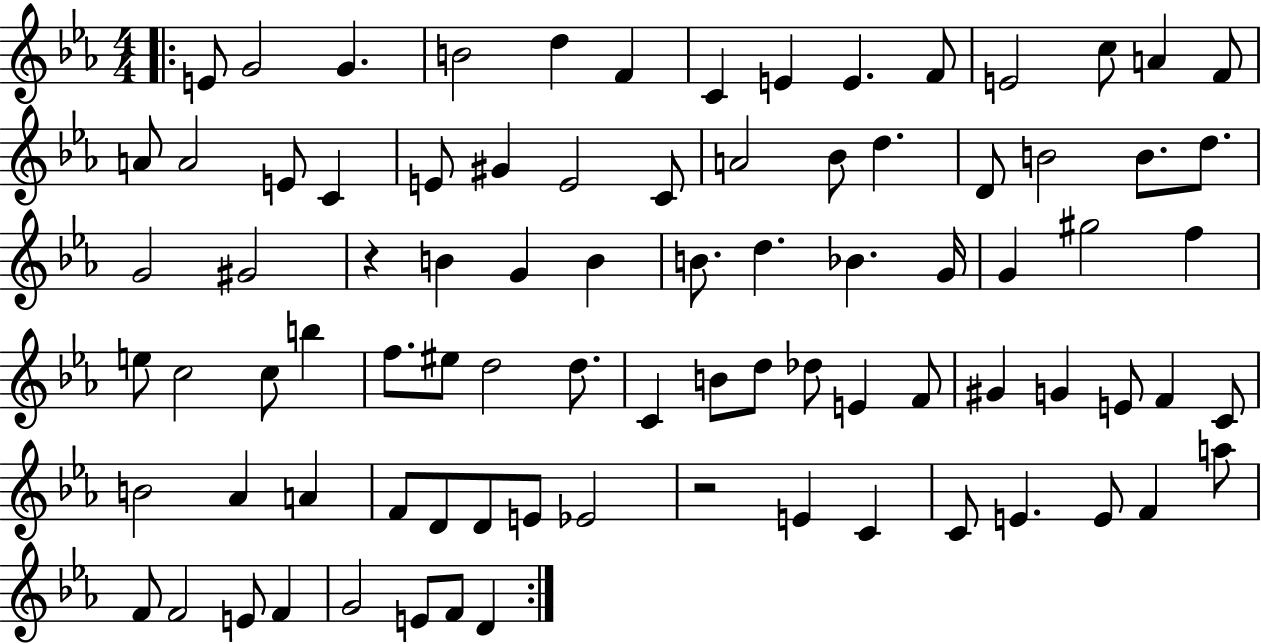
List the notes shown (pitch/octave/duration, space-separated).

E4/e G4/h G4/q. B4/h D5/q F4/q C4/q E4/q E4/q. F4/e E4/h C5/e A4/q F4/e A4/e A4/h E4/e C4/q E4/e G#4/q E4/h C4/e A4/h Bb4/e D5/q. D4/e B4/h B4/e. D5/e. G4/h G#4/h R/q B4/q G4/q B4/q B4/e. D5/q. Bb4/q. G4/s G4/q G#5/h F5/q E5/e C5/h C5/e B5/q F5/e. E#5/e D5/h D5/e. C4/q B4/e D5/e Db5/e E4/q F4/e G#4/q G4/q E4/e F4/q C4/e B4/h Ab4/q A4/q F4/e D4/e D4/e E4/e Eb4/h R/h E4/q C4/q C4/e E4/q. E4/e F4/q A5/e F4/e F4/h E4/e F4/q G4/h E4/e F4/e D4/q